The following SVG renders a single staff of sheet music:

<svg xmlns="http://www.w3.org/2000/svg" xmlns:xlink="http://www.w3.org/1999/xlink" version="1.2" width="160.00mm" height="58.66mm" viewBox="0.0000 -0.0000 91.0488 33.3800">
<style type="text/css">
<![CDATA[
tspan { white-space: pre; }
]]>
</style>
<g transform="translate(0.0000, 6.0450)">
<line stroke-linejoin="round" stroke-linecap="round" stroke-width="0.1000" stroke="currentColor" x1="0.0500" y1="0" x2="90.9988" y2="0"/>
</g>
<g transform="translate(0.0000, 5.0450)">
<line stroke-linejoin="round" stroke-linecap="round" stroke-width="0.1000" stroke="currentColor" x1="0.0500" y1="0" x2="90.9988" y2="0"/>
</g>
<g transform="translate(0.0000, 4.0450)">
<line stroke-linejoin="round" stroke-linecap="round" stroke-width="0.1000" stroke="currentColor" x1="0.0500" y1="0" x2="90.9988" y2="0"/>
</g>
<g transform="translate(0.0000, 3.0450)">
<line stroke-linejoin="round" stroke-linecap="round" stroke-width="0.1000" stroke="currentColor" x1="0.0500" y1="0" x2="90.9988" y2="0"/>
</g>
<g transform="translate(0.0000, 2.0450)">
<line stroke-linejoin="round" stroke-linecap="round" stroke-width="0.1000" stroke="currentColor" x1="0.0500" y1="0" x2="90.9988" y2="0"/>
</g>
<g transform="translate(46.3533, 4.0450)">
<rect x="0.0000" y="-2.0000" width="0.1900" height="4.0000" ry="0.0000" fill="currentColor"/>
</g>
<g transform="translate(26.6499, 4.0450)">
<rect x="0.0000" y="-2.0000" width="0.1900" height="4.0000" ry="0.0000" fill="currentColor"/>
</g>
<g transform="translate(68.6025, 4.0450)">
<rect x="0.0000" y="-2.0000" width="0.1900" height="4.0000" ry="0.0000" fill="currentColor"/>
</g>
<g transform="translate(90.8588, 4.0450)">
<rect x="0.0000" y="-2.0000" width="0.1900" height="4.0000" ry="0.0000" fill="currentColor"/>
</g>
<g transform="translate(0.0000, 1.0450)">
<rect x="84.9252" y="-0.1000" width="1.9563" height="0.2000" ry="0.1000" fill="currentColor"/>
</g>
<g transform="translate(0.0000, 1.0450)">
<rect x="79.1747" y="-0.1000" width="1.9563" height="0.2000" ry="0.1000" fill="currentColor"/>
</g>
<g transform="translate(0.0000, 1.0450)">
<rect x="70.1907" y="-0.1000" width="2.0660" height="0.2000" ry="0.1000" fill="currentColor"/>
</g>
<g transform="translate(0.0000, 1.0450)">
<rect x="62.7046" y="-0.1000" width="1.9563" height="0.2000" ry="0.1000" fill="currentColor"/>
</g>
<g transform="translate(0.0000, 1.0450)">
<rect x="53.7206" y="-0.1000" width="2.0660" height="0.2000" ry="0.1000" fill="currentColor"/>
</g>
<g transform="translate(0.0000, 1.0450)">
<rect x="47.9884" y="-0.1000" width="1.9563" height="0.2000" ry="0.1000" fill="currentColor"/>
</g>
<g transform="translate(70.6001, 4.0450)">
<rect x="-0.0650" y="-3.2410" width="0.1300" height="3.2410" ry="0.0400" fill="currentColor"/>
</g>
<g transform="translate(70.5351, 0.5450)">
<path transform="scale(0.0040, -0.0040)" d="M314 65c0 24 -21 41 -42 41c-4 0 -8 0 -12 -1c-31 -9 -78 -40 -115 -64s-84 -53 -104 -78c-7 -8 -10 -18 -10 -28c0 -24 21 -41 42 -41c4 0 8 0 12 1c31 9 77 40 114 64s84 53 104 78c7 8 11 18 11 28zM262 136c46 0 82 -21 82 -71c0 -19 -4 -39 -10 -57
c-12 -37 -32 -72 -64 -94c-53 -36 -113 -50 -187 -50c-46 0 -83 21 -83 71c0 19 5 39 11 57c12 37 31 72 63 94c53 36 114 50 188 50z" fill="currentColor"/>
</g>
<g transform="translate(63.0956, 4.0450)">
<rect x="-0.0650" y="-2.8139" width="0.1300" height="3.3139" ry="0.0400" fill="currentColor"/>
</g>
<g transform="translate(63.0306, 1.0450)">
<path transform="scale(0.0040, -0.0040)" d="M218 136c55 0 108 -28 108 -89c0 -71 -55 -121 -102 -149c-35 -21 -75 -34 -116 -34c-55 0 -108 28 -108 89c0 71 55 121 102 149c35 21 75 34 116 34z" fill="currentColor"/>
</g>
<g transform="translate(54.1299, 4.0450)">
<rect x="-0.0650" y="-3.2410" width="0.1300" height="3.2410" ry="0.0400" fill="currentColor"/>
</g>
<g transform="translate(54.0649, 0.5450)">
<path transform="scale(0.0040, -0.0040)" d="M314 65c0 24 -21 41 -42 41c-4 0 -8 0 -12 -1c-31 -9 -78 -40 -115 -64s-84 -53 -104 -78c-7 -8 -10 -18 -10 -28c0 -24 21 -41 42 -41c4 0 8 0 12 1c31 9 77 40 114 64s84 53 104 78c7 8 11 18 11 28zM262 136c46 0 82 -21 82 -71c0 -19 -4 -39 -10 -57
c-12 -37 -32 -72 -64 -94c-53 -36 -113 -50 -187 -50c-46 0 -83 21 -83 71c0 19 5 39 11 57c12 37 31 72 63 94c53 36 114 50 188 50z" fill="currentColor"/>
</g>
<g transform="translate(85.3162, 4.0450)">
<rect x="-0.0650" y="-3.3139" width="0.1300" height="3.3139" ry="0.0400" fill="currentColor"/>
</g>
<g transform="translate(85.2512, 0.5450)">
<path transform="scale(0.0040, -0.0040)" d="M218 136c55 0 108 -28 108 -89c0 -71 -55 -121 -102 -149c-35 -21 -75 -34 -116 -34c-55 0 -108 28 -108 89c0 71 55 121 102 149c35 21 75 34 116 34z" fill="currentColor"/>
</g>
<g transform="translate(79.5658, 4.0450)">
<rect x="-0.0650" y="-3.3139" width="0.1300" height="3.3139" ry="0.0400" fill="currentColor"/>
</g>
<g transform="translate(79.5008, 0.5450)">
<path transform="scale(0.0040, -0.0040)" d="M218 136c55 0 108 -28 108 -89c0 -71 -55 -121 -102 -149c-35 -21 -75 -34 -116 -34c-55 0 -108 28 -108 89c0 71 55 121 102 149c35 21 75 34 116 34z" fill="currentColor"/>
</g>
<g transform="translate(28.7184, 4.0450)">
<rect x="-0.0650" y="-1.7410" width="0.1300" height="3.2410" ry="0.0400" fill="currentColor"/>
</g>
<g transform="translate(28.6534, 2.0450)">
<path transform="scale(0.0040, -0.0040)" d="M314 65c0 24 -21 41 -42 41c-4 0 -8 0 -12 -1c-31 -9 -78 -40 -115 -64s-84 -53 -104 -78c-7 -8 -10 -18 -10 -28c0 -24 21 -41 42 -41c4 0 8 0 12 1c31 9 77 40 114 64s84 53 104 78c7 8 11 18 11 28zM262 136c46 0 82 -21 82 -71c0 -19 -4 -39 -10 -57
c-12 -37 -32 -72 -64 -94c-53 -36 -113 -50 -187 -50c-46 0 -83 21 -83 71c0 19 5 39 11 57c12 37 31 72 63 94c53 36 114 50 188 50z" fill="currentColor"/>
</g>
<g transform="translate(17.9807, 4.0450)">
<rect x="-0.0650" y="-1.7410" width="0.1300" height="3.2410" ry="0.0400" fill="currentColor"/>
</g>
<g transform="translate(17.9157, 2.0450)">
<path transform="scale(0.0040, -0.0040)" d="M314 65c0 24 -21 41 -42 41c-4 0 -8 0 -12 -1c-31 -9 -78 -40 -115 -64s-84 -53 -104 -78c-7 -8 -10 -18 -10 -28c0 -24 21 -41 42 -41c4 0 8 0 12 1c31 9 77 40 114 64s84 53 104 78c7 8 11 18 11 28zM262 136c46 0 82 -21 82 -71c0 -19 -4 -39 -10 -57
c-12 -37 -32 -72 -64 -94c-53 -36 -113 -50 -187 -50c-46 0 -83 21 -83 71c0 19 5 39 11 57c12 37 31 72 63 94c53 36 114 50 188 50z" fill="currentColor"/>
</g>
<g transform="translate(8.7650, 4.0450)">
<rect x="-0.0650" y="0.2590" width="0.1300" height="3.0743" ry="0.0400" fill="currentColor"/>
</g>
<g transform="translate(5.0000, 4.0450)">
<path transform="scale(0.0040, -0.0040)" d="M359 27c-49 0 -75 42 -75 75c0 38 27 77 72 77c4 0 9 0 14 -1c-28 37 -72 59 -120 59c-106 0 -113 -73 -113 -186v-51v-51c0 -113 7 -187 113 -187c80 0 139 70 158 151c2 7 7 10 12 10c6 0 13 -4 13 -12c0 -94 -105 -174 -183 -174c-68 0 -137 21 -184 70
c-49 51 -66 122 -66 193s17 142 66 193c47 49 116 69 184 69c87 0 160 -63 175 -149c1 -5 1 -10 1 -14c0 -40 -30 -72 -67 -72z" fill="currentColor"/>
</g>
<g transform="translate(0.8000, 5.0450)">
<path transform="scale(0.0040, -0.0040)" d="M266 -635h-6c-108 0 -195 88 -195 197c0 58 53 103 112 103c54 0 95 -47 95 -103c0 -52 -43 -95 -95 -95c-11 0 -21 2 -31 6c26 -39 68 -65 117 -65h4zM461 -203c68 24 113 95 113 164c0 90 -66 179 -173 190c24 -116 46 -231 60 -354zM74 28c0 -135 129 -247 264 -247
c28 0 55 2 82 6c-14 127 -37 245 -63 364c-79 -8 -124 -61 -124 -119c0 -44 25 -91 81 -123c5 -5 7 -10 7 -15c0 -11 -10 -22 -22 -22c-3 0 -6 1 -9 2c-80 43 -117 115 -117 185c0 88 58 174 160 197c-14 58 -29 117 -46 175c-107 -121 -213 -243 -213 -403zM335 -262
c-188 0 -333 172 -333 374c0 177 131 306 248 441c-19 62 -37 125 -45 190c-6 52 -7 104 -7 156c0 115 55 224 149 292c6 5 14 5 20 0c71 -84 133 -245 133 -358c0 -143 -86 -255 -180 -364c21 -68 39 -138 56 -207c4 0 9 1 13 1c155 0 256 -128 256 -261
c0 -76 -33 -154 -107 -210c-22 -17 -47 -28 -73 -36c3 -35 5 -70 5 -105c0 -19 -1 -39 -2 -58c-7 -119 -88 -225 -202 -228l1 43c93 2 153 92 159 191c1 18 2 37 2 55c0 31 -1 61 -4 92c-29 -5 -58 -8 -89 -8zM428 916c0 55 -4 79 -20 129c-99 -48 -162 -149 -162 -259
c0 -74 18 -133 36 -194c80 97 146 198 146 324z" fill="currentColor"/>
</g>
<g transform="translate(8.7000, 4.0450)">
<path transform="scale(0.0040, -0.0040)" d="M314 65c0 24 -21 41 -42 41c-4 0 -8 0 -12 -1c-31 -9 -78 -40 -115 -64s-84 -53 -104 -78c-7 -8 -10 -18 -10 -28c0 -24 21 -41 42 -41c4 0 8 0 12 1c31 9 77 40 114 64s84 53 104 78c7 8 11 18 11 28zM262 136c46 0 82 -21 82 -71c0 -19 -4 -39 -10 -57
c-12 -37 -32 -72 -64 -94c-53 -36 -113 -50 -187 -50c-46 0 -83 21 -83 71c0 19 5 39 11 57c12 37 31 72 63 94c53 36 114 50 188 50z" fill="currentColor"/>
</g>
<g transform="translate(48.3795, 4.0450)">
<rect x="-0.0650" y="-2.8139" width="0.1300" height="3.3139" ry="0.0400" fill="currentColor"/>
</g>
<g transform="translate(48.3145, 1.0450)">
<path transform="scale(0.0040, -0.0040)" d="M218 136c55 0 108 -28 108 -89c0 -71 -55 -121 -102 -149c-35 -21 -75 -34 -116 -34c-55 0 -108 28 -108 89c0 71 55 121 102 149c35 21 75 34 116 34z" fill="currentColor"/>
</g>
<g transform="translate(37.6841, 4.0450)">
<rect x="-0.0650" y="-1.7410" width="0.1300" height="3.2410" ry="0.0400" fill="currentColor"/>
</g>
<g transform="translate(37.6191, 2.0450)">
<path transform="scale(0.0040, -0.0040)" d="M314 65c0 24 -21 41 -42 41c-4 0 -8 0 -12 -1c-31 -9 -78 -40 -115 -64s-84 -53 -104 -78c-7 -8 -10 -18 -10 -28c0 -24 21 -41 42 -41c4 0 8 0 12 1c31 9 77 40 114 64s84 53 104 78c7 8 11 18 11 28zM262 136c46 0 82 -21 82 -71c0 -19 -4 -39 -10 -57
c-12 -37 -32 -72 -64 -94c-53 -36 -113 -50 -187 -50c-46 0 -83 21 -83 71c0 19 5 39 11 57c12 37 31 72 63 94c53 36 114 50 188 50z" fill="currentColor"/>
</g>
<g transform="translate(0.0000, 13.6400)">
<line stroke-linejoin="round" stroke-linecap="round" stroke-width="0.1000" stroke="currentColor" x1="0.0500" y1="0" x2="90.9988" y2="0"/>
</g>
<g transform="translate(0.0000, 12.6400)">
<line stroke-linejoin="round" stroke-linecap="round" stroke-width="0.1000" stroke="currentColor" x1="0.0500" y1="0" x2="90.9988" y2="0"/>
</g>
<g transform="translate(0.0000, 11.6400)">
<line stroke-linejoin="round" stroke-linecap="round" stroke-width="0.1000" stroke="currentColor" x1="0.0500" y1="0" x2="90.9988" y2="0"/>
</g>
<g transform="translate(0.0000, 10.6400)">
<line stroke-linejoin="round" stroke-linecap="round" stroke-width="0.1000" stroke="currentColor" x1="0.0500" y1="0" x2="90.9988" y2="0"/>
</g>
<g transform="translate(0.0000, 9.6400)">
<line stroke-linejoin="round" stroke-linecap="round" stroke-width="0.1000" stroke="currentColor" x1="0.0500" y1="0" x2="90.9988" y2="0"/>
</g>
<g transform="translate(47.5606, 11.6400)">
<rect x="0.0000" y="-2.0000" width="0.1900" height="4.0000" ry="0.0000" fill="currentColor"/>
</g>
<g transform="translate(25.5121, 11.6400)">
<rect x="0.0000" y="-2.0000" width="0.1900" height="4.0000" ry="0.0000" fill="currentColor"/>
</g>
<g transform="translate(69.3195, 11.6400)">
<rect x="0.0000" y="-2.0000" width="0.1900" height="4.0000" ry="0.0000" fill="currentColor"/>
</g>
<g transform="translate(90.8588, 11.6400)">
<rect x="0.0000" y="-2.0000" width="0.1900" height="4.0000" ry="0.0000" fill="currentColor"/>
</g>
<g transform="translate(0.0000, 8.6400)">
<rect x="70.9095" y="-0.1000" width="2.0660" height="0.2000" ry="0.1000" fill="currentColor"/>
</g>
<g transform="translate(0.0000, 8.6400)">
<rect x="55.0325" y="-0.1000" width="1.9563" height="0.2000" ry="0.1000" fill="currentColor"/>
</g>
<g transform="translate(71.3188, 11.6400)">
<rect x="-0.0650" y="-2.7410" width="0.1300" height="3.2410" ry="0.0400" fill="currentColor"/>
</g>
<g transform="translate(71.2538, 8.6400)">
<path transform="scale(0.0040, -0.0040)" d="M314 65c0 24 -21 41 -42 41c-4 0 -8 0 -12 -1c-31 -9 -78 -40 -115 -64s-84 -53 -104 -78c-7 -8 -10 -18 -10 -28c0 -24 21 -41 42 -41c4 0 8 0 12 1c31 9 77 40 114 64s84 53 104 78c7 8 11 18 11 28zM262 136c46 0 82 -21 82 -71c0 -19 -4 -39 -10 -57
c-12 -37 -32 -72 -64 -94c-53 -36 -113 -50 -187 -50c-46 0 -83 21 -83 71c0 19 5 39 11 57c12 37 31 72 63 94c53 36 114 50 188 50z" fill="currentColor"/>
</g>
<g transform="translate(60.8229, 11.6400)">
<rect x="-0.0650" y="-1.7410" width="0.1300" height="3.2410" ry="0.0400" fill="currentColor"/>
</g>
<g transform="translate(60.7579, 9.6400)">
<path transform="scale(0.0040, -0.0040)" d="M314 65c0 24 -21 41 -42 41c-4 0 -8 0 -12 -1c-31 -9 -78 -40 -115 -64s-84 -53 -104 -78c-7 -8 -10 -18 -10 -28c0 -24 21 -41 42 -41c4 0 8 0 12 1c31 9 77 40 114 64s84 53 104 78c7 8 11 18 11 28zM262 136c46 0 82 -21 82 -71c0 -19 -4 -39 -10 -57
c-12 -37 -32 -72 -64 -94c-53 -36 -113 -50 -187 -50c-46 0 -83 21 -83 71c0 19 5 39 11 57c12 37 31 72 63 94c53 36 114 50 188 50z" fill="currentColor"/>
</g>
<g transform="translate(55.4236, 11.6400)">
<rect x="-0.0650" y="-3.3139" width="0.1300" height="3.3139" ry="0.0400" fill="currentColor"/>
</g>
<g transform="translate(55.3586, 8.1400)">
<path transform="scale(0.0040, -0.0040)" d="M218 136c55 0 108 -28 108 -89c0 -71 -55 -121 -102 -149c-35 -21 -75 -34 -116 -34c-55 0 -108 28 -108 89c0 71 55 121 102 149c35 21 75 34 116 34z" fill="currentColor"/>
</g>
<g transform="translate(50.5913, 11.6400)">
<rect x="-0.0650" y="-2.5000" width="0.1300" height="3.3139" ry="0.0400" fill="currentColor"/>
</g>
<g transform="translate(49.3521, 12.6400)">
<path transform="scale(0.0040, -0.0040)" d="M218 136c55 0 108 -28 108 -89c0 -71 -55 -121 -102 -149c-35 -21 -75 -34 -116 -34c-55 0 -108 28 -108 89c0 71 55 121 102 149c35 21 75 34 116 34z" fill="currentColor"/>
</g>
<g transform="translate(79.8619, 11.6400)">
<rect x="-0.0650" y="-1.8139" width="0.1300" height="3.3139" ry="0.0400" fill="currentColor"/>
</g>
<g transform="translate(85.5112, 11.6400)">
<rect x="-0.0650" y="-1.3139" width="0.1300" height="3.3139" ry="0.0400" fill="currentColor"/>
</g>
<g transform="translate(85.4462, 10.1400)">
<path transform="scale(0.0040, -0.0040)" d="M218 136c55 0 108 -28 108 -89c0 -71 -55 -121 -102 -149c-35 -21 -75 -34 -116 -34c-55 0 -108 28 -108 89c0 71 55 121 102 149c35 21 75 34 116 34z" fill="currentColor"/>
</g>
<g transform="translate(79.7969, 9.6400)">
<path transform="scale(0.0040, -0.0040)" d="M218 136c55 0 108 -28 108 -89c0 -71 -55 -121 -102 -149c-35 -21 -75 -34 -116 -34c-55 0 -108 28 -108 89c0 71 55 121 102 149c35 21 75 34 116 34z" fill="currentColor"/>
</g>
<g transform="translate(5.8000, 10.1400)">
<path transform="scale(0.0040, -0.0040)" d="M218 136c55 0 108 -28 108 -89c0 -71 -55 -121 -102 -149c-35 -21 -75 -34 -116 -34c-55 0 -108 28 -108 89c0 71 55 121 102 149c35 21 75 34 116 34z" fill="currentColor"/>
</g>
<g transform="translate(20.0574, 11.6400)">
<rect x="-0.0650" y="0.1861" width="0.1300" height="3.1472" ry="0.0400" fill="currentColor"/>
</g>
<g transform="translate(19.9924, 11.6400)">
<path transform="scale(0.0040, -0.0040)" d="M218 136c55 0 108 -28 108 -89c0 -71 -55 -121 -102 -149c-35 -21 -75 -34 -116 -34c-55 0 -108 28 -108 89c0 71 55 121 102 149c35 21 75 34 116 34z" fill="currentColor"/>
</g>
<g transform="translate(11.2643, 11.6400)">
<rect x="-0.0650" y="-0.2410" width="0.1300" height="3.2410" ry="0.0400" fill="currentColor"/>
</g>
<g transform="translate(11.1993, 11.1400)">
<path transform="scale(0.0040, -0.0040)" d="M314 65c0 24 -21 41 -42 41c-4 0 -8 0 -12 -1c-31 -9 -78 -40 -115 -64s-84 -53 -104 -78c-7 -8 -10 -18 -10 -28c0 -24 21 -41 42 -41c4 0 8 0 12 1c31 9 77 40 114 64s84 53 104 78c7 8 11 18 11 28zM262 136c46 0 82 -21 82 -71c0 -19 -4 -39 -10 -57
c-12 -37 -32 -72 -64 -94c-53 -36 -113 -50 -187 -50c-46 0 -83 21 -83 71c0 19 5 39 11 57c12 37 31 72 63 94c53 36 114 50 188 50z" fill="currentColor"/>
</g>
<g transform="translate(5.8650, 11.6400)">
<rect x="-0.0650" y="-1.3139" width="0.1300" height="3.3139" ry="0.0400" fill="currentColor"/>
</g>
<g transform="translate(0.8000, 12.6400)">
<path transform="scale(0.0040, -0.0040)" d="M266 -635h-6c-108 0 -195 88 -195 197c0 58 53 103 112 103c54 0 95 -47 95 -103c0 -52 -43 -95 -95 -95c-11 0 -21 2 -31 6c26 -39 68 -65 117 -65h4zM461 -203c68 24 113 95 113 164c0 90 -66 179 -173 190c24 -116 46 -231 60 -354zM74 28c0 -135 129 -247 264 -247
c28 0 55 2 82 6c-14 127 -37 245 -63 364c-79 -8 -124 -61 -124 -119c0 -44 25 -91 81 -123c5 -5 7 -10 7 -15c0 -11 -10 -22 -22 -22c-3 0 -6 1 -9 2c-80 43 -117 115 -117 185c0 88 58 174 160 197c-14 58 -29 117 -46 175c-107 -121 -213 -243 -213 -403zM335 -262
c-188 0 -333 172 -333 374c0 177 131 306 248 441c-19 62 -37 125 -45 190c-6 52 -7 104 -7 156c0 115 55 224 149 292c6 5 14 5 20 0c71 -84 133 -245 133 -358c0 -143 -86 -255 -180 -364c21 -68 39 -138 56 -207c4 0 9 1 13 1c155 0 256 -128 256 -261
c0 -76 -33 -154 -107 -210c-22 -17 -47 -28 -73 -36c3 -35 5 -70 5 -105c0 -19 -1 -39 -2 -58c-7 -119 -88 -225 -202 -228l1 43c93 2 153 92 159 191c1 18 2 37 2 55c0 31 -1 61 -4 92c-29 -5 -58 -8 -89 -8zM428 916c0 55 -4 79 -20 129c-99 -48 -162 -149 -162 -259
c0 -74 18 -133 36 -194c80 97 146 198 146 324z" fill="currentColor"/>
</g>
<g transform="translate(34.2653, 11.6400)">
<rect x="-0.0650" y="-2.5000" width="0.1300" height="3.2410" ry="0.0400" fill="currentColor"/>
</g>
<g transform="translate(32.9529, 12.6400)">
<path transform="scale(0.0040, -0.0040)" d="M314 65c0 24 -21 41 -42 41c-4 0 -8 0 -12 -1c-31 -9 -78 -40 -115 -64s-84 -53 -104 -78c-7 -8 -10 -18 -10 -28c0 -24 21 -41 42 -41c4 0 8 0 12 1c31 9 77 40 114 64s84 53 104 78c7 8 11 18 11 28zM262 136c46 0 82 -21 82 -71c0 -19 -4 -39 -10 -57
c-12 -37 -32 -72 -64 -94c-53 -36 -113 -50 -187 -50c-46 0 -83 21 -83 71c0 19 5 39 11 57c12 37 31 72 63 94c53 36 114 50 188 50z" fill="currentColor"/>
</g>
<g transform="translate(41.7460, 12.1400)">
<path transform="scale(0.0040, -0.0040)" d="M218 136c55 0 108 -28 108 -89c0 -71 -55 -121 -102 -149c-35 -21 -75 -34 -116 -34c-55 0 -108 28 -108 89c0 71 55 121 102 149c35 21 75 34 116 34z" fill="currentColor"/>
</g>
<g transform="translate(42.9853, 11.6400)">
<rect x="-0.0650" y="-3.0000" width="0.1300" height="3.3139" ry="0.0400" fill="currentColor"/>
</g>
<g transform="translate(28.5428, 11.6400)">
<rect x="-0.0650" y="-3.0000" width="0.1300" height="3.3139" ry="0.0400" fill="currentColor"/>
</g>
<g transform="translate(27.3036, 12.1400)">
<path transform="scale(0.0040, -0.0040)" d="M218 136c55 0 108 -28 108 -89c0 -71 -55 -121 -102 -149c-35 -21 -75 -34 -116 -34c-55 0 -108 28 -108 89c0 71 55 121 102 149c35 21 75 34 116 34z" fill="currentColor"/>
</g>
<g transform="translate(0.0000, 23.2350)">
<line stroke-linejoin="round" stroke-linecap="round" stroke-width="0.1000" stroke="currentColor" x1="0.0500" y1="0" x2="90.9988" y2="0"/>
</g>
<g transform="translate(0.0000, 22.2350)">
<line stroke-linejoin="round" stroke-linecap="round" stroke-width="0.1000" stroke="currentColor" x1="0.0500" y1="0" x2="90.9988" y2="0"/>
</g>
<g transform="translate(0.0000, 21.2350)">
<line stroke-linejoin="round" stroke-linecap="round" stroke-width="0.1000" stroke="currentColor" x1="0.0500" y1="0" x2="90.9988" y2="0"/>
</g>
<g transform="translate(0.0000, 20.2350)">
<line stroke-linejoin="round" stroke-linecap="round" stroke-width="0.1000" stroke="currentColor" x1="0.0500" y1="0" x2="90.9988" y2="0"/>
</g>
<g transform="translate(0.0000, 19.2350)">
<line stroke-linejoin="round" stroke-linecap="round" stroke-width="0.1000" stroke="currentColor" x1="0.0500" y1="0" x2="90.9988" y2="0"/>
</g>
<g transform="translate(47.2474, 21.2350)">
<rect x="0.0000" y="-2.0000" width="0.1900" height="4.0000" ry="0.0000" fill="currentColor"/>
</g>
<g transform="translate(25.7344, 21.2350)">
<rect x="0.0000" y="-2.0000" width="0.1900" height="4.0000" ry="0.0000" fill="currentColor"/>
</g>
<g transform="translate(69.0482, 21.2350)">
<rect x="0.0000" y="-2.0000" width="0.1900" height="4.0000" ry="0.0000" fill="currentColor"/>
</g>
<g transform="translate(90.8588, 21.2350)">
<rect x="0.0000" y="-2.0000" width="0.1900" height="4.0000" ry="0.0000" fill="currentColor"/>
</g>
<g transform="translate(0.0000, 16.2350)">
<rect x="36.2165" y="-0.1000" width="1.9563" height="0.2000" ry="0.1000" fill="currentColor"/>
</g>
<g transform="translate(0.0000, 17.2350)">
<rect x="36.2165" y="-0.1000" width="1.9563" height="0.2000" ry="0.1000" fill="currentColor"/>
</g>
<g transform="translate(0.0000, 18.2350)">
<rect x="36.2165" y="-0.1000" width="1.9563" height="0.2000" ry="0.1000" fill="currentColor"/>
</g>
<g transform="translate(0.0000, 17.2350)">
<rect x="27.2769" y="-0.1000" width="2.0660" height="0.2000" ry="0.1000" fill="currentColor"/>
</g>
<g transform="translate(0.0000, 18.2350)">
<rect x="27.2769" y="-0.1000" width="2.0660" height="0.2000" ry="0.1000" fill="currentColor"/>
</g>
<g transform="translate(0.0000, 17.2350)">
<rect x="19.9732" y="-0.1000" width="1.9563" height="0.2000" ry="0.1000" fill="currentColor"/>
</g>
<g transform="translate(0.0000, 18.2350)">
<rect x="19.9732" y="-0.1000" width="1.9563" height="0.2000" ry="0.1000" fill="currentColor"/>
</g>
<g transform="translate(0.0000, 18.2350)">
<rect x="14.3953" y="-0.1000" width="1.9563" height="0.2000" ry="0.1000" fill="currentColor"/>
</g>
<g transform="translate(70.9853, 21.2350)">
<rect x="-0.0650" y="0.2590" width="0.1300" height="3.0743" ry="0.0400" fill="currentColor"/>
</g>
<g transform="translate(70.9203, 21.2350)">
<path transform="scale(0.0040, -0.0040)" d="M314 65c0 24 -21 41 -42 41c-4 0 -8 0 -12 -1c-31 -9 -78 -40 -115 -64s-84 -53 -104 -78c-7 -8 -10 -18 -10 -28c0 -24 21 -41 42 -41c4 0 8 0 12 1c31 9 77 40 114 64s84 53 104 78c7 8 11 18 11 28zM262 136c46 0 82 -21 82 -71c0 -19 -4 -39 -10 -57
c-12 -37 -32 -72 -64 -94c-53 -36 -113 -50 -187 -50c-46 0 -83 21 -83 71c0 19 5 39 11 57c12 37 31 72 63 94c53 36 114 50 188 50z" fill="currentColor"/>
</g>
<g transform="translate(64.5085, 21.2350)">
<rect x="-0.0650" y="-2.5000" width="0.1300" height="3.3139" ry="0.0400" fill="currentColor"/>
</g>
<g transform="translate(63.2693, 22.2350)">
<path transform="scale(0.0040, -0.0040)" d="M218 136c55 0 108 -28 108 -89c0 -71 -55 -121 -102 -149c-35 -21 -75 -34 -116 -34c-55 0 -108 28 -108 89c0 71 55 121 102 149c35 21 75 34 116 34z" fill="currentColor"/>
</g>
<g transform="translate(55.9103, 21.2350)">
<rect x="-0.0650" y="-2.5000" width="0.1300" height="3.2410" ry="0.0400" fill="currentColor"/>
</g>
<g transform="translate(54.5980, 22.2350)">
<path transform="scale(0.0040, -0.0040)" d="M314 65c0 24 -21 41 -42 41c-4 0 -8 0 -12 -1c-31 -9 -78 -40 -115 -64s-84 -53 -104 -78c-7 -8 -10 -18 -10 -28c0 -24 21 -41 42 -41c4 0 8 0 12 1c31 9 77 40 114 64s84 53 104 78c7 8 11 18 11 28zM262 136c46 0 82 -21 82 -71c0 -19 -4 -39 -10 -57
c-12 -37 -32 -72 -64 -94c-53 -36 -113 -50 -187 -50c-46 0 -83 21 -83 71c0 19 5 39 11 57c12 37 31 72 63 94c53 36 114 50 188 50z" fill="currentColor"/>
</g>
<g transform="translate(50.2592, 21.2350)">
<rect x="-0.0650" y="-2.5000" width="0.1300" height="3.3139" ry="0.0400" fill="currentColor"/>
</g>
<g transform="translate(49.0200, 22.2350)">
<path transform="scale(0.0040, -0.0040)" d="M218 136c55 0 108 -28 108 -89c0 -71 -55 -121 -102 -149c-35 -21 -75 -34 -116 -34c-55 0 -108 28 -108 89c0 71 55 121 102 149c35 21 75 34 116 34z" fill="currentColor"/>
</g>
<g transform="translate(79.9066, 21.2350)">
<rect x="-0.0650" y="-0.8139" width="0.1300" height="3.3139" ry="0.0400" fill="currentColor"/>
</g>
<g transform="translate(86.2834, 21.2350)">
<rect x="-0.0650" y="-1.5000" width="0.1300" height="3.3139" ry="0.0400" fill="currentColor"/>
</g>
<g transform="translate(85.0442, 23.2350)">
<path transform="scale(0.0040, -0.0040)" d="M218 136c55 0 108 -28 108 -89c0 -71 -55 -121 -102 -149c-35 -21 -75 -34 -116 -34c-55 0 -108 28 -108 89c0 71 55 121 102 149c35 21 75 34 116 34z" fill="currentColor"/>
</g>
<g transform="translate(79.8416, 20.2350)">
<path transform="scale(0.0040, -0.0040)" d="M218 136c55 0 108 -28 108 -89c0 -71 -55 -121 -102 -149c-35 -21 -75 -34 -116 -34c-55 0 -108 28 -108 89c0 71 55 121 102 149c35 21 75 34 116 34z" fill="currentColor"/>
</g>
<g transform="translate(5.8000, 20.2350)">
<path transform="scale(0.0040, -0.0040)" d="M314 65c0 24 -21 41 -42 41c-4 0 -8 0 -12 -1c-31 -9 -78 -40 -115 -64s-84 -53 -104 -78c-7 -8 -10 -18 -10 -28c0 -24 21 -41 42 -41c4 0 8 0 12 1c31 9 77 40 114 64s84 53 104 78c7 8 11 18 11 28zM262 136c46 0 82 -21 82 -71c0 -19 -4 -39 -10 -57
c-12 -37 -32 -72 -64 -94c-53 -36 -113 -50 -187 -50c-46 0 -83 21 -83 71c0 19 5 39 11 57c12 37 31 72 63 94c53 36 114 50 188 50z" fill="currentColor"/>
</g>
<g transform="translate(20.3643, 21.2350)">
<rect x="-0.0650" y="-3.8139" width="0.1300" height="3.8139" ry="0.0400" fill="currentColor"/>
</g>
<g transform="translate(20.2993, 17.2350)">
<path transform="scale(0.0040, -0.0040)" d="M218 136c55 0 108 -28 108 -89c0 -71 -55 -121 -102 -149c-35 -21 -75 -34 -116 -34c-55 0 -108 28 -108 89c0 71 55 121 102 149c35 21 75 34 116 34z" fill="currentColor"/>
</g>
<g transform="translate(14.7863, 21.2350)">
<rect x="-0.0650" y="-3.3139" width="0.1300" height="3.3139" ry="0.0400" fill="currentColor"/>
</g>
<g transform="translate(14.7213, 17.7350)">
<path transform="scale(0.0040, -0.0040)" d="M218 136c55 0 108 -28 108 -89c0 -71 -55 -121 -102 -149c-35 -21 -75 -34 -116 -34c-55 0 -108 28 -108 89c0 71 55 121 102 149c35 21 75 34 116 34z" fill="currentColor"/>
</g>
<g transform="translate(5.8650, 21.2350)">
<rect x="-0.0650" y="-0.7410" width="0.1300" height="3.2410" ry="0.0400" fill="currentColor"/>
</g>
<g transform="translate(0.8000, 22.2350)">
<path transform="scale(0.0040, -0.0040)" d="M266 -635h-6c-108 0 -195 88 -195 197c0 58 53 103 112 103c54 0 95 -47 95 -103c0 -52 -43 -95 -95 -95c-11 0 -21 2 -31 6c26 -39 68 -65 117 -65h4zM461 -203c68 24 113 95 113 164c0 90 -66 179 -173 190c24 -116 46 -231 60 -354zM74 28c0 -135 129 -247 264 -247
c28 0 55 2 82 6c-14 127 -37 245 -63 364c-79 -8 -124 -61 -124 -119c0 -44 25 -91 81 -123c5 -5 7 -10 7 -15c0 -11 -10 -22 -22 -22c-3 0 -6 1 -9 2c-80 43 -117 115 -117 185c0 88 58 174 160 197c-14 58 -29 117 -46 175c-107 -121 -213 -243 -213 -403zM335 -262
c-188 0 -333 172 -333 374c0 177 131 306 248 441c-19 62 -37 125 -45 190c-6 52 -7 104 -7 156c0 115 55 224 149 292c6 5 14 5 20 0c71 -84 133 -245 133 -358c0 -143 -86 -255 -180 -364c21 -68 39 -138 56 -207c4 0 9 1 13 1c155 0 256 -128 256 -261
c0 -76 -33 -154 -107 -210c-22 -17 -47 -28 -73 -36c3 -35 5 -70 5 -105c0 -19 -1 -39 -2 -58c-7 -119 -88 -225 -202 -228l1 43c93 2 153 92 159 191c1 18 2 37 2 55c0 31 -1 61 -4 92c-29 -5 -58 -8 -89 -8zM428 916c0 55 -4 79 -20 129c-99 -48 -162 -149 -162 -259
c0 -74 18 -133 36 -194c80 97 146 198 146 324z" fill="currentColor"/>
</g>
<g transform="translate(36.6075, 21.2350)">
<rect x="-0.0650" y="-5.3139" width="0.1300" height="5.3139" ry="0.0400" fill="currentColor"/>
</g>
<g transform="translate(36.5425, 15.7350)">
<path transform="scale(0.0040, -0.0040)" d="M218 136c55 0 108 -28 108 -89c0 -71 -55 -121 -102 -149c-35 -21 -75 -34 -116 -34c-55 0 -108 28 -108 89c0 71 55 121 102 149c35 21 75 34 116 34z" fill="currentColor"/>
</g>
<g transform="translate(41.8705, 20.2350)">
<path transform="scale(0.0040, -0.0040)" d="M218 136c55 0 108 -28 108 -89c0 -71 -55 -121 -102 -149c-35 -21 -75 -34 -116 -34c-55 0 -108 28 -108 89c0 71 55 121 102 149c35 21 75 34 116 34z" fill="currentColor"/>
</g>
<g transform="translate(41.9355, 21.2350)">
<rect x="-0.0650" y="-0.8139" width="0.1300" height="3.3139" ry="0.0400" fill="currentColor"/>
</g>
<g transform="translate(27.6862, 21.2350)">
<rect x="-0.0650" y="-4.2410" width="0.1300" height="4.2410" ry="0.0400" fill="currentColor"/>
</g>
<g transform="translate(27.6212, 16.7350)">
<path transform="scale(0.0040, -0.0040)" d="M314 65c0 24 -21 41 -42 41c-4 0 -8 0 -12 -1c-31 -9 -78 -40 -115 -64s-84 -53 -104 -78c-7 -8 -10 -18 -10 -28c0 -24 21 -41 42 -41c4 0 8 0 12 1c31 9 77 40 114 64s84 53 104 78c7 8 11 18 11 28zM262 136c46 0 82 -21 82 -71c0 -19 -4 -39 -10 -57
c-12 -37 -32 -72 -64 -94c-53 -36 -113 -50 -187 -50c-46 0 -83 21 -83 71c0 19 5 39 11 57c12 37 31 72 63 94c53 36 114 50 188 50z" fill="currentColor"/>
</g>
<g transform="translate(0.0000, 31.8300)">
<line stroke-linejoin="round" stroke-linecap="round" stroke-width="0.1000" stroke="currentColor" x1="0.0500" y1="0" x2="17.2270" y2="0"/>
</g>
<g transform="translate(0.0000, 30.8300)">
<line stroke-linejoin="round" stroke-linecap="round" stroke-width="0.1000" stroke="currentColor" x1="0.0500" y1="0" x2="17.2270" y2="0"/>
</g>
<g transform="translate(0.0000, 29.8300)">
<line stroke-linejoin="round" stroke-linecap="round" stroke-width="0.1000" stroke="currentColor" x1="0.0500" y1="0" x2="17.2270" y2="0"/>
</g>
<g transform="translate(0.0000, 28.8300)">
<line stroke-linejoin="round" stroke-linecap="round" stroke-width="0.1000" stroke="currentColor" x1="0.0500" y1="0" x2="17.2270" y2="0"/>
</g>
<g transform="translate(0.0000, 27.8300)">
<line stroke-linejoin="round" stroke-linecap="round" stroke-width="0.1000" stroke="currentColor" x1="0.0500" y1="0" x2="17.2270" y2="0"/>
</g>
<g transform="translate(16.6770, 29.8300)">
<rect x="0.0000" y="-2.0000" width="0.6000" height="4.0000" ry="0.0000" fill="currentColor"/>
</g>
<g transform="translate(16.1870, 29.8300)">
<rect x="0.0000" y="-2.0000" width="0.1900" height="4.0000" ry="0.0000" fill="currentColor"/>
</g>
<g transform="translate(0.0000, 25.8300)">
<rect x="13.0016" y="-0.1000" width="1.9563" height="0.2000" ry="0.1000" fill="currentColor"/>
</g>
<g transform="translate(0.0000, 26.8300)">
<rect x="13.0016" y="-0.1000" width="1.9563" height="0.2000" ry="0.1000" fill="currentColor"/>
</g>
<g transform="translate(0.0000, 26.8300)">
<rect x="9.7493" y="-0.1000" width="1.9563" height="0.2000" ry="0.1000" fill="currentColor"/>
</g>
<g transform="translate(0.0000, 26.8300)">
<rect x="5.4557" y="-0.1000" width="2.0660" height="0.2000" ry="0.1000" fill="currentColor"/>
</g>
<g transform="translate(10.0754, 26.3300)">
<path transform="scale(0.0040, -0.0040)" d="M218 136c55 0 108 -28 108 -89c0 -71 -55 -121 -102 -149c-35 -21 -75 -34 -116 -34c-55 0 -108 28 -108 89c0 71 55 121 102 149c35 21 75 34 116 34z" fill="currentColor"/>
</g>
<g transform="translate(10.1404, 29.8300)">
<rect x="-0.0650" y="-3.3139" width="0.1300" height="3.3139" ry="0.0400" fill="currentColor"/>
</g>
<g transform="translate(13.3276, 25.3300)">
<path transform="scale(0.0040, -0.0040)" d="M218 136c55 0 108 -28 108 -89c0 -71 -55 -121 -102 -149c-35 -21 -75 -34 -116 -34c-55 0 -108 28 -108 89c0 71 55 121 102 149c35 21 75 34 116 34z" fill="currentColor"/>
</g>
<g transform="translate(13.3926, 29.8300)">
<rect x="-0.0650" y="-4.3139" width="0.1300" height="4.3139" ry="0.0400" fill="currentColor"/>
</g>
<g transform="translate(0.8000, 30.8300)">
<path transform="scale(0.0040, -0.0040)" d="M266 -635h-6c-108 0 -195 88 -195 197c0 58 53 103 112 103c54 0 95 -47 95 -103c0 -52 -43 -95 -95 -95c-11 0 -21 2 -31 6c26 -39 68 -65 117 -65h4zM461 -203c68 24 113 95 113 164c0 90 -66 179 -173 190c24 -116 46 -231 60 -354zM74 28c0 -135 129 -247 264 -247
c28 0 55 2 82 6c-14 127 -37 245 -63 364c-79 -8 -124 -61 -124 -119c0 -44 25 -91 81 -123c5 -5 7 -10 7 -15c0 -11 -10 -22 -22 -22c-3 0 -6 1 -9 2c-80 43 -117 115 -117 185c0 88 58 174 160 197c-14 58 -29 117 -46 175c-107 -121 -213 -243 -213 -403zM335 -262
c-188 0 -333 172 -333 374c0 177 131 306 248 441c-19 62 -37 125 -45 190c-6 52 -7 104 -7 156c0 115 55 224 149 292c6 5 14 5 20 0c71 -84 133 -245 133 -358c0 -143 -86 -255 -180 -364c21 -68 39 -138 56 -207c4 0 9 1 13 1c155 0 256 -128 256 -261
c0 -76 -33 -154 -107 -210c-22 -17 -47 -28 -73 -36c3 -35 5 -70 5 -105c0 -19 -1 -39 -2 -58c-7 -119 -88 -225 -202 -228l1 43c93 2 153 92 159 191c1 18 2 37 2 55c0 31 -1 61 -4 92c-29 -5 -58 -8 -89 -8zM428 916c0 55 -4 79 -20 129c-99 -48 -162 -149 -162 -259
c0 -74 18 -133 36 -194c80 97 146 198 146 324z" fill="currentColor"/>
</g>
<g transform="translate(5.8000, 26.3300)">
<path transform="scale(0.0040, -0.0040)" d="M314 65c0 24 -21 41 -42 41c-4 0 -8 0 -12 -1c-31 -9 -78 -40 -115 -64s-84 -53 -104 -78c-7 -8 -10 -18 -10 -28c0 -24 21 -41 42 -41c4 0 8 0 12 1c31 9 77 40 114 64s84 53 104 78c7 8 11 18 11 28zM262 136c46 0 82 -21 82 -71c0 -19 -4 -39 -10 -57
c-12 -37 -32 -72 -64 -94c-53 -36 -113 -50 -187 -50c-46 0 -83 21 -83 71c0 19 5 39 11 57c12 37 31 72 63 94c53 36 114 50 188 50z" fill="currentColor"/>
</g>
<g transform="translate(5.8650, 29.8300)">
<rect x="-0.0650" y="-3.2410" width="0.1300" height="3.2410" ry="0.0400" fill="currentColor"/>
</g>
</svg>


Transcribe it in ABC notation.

X:1
T:
M:C
L:1/8
K:C
B4 f4 | f4 f4 | a2 b4 a2 | b4 b2 b2 |
e2 c4 B2 | A2 G4 A2 | G2 b2 f4 | a4 f2 e2 |
d4 b2 c'2 | d'4 f'2 d2 | G2 G4 G2 | B4 d2 E2 |
b4 b2 d'2 |]